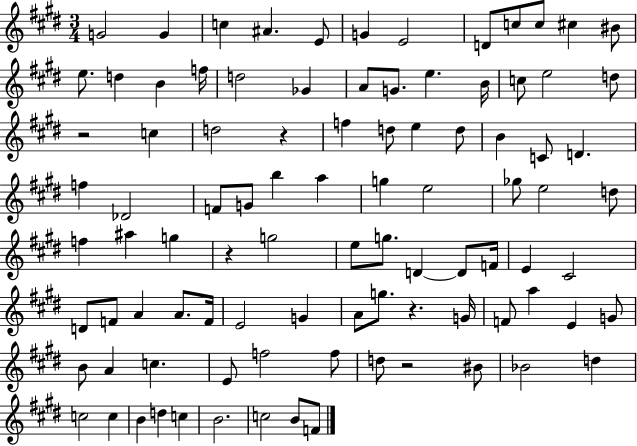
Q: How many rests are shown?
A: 5